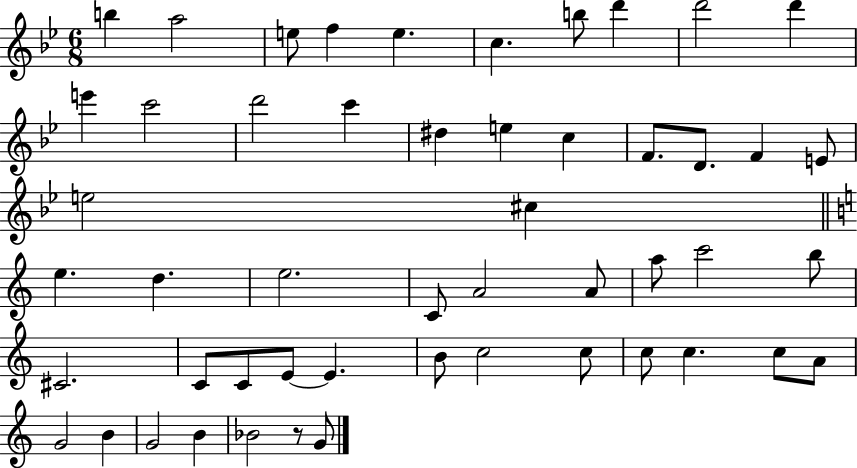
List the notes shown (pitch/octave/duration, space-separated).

B5/q A5/h E5/e F5/q E5/q. C5/q. B5/e D6/q D6/h D6/q E6/q C6/h D6/h C6/q D#5/q E5/q C5/q F4/e. D4/e. F4/q E4/e E5/h C#5/q E5/q. D5/q. E5/h. C4/e A4/h A4/e A5/e C6/h B5/e C#4/h. C4/e C4/e E4/e E4/q. B4/e C5/h C5/e C5/e C5/q. C5/e A4/e G4/h B4/q G4/h B4/q Bb4/h R/e G4/e